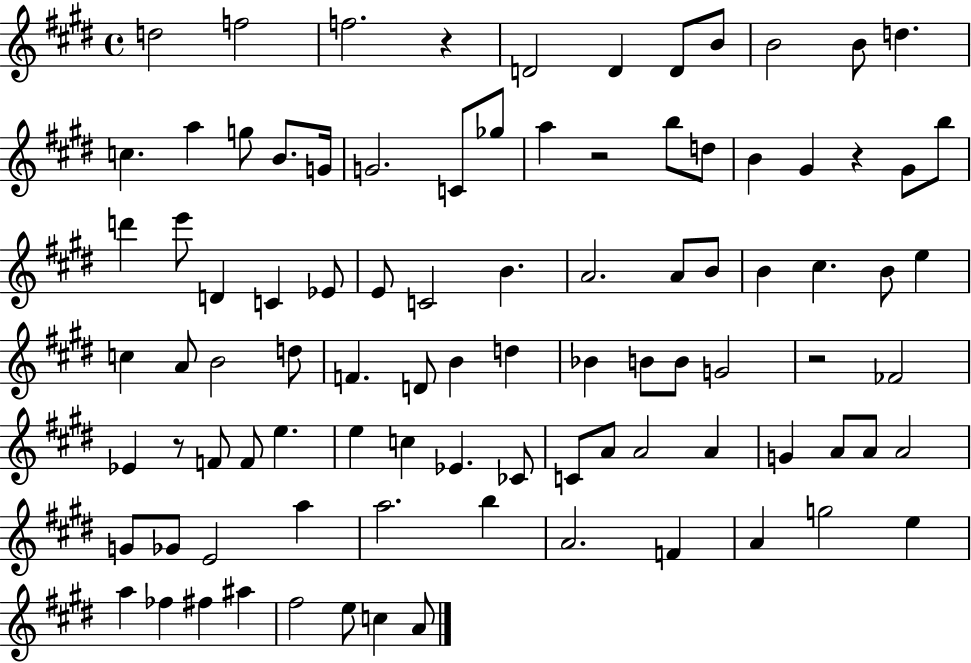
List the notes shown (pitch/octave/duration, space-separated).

D5/h F5/h F5/h. R/q D4/h D4/q D4/e B4/e B4/h B4/e D5/q. C5/q. A5/q G5/e B4/e. G4/s G4/h. C4/e Gb5/e A5/q R/h B5/e D5/e B4/q G#4/q R/q G#4/e B5/e D6/q E6/e D4/q C4/q Eb4/e E4/e C4/h B4/q. A4/h. A4/e B4/e B4/q C#5/q. B4/e E5/q C5/q A4/e B4/h D5/e F4/q. D4/e B4/q D5/q Bb4/q B4/e B4/e G4/h R/h Fb4/h Eb4/q R/e F4/e F4/e E5/q. E5/q C5/q Eb4/q. Cb4/e C4/e A4/e A4/h A4/q G4/q A4/e A4/e A4/h G4/e Gb4/e E4/h A5/q A5/h. B5/q A4/h. F4/q A4/q G5/h E5/q A5/q Fb5/q F#5/q A#5/q F#5/h E5/e C5/q A4/e